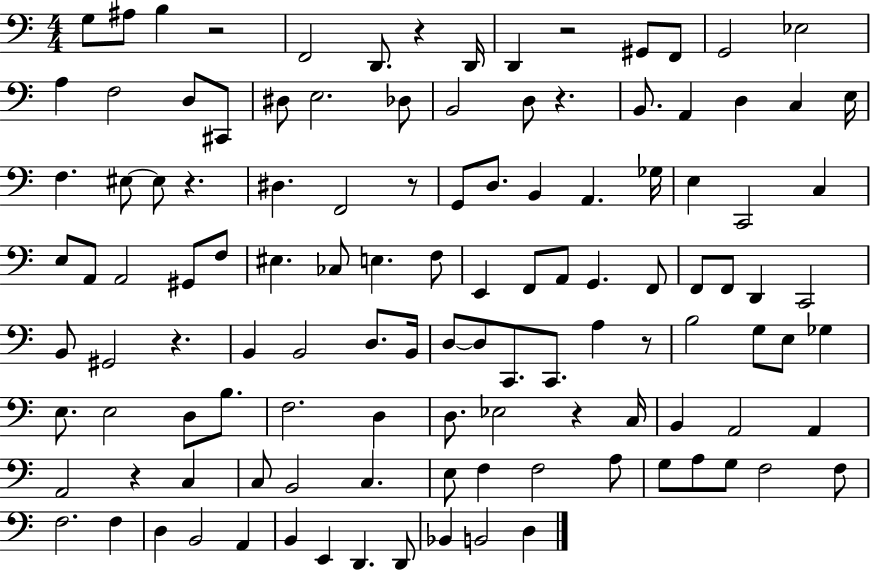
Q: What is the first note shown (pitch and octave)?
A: G3